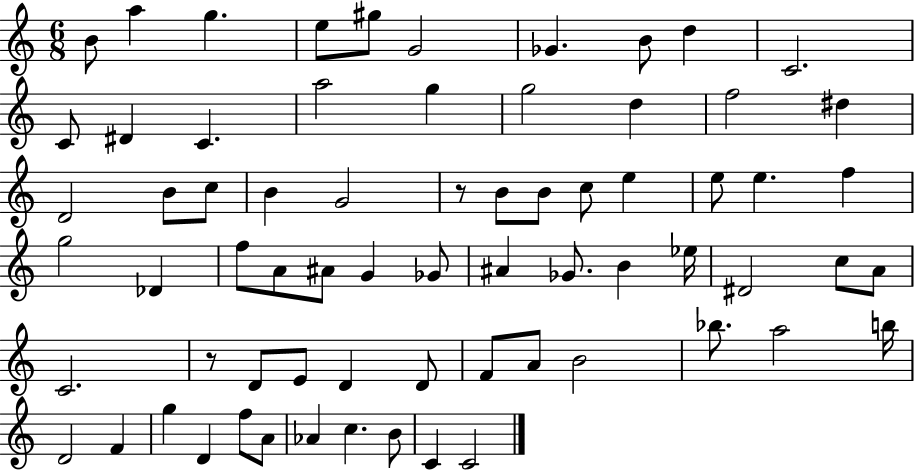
B4/e A5/q G5/q. E5/e G#5/e G4/h Gb4/q. B4/e D5/q C4/h. C4/e D#4/q C4/q. A5/h G5/q G5/h D5/q F5/h D#5/q D4/h B4/e C5/e B4/q G4/h R/e B4/e B4/e C5/e E5/q E5/e E5/q. F5/q G5/h Db4/q F5/e A4/e A#4/e G4/q Gb4/e A#4/q Gb4/e. B4/q Eb5/s D#4/h C5/e A4/e C4/h. R/e D4/e E4/e D4/q D4/e F4/e A4/e B4/h Bb5/e. A5/h B5/s D4/h F4/q G5/q D4/q F5/e A4/e Ab4/q C5/q. B4/e C4/q C4/h